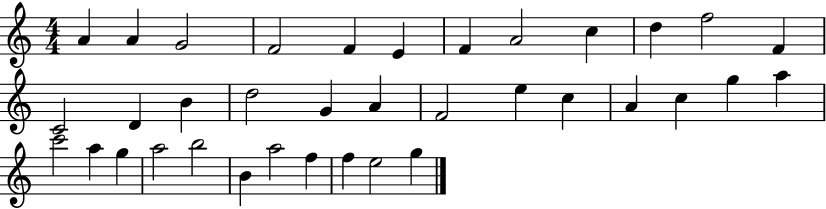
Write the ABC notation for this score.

X:1
T:
M:4/4
L:1/8
K:C
A2 A2 G4 | F4 F2 E2 | F2 A4 c2 | d2 f4 F2 |
C4 D2 B2 | d4 G2 A2 | F4 e2 c2 | A2 c2 g2 a2 |
c'4 a2 g2 | a4 b4 | B2 a4 f2 | f2 e4 g2 |]